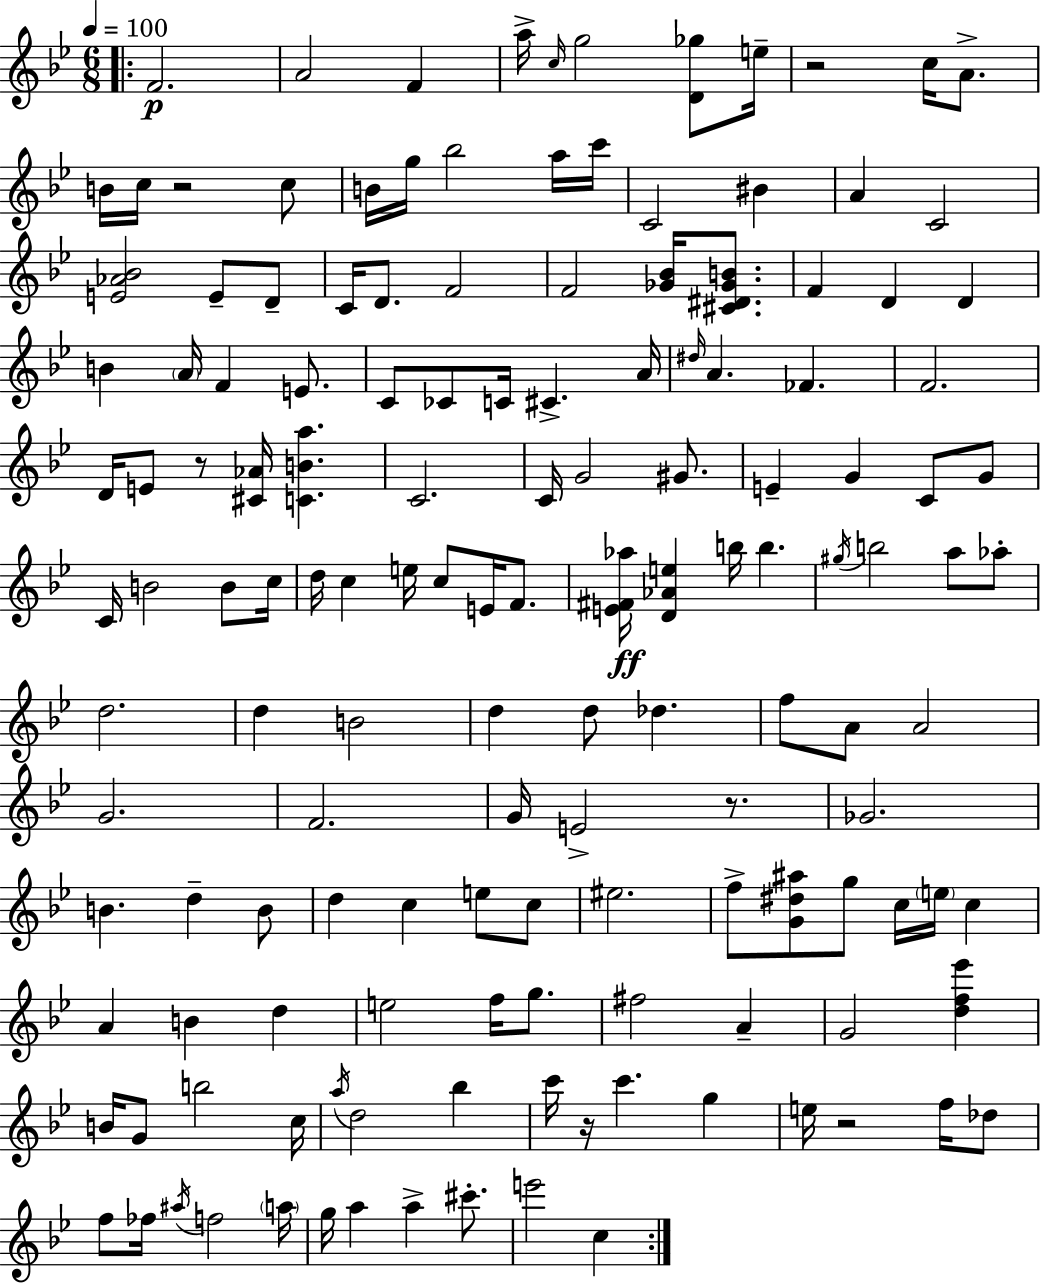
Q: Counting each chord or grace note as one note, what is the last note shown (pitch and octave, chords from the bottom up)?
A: C5